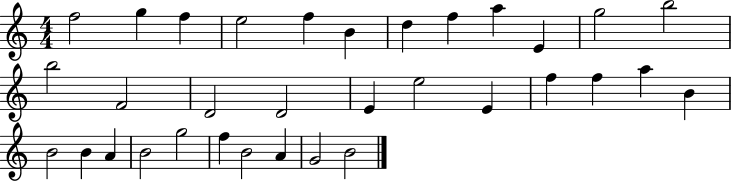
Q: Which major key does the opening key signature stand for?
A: C major